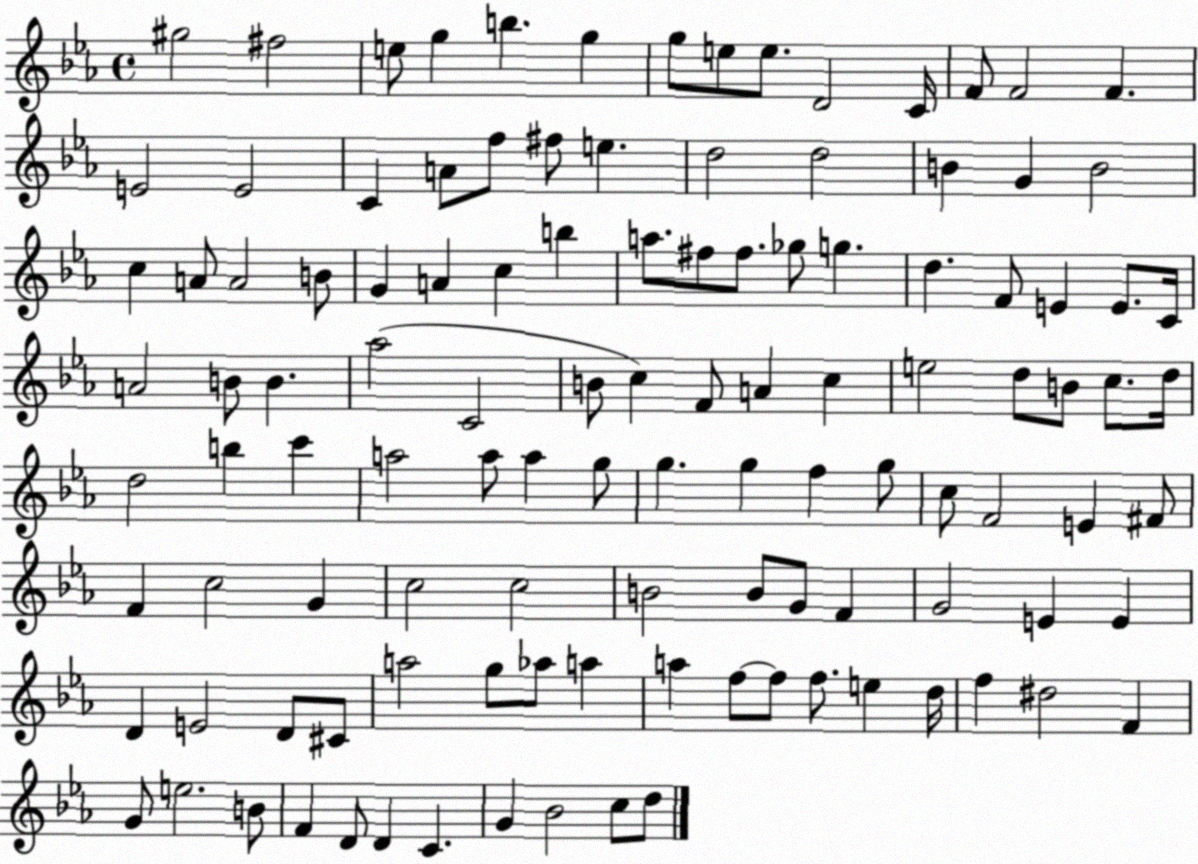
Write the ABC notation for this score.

X:1
T:
M:C
L:1/8
K:Eb
^g4 ^f4 | =e g2 =b3 g2 | g =e =e3/2 D4 C/2 | F F4 F3 |
=E4 =E4 | C2 =A f ^f =e3 | d4 d4 | =B2 G2 =B4 |
c2 =A =A4 =B | G2 =A2 c2 =b2 | =a3/2 ^f ^f3/2 _g =g3 | d3 F =E2 =E3/2 C/2 |
=A4 =B =B3 | (a4 C4 | =B c2) F =A2 c2 | =e4 d =B c3/2 d/2 |
d4 =b2 c'2 | =a4 =a =a2 g | g3 g2 f2 g | c F4 =E2 ^F |
F2 c4 G2 | c4 c4 | =B4 =B G F2 | G4 =E2 =E2 |
D2 =E4 D ^C | =a4 g _a =a2 | =a2 f- f f3/2 =e2 d/2 | f2 ^d4 F2 |
G =e6 =B | F2 D D2 C3 | G2 B4 c d |]